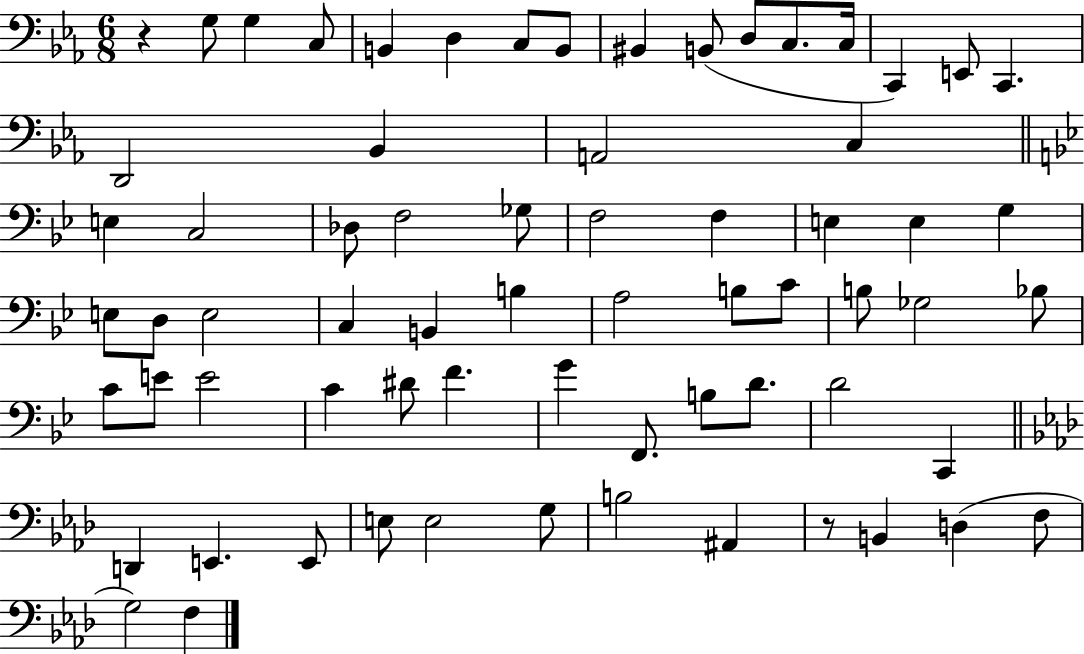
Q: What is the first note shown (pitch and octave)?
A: G3